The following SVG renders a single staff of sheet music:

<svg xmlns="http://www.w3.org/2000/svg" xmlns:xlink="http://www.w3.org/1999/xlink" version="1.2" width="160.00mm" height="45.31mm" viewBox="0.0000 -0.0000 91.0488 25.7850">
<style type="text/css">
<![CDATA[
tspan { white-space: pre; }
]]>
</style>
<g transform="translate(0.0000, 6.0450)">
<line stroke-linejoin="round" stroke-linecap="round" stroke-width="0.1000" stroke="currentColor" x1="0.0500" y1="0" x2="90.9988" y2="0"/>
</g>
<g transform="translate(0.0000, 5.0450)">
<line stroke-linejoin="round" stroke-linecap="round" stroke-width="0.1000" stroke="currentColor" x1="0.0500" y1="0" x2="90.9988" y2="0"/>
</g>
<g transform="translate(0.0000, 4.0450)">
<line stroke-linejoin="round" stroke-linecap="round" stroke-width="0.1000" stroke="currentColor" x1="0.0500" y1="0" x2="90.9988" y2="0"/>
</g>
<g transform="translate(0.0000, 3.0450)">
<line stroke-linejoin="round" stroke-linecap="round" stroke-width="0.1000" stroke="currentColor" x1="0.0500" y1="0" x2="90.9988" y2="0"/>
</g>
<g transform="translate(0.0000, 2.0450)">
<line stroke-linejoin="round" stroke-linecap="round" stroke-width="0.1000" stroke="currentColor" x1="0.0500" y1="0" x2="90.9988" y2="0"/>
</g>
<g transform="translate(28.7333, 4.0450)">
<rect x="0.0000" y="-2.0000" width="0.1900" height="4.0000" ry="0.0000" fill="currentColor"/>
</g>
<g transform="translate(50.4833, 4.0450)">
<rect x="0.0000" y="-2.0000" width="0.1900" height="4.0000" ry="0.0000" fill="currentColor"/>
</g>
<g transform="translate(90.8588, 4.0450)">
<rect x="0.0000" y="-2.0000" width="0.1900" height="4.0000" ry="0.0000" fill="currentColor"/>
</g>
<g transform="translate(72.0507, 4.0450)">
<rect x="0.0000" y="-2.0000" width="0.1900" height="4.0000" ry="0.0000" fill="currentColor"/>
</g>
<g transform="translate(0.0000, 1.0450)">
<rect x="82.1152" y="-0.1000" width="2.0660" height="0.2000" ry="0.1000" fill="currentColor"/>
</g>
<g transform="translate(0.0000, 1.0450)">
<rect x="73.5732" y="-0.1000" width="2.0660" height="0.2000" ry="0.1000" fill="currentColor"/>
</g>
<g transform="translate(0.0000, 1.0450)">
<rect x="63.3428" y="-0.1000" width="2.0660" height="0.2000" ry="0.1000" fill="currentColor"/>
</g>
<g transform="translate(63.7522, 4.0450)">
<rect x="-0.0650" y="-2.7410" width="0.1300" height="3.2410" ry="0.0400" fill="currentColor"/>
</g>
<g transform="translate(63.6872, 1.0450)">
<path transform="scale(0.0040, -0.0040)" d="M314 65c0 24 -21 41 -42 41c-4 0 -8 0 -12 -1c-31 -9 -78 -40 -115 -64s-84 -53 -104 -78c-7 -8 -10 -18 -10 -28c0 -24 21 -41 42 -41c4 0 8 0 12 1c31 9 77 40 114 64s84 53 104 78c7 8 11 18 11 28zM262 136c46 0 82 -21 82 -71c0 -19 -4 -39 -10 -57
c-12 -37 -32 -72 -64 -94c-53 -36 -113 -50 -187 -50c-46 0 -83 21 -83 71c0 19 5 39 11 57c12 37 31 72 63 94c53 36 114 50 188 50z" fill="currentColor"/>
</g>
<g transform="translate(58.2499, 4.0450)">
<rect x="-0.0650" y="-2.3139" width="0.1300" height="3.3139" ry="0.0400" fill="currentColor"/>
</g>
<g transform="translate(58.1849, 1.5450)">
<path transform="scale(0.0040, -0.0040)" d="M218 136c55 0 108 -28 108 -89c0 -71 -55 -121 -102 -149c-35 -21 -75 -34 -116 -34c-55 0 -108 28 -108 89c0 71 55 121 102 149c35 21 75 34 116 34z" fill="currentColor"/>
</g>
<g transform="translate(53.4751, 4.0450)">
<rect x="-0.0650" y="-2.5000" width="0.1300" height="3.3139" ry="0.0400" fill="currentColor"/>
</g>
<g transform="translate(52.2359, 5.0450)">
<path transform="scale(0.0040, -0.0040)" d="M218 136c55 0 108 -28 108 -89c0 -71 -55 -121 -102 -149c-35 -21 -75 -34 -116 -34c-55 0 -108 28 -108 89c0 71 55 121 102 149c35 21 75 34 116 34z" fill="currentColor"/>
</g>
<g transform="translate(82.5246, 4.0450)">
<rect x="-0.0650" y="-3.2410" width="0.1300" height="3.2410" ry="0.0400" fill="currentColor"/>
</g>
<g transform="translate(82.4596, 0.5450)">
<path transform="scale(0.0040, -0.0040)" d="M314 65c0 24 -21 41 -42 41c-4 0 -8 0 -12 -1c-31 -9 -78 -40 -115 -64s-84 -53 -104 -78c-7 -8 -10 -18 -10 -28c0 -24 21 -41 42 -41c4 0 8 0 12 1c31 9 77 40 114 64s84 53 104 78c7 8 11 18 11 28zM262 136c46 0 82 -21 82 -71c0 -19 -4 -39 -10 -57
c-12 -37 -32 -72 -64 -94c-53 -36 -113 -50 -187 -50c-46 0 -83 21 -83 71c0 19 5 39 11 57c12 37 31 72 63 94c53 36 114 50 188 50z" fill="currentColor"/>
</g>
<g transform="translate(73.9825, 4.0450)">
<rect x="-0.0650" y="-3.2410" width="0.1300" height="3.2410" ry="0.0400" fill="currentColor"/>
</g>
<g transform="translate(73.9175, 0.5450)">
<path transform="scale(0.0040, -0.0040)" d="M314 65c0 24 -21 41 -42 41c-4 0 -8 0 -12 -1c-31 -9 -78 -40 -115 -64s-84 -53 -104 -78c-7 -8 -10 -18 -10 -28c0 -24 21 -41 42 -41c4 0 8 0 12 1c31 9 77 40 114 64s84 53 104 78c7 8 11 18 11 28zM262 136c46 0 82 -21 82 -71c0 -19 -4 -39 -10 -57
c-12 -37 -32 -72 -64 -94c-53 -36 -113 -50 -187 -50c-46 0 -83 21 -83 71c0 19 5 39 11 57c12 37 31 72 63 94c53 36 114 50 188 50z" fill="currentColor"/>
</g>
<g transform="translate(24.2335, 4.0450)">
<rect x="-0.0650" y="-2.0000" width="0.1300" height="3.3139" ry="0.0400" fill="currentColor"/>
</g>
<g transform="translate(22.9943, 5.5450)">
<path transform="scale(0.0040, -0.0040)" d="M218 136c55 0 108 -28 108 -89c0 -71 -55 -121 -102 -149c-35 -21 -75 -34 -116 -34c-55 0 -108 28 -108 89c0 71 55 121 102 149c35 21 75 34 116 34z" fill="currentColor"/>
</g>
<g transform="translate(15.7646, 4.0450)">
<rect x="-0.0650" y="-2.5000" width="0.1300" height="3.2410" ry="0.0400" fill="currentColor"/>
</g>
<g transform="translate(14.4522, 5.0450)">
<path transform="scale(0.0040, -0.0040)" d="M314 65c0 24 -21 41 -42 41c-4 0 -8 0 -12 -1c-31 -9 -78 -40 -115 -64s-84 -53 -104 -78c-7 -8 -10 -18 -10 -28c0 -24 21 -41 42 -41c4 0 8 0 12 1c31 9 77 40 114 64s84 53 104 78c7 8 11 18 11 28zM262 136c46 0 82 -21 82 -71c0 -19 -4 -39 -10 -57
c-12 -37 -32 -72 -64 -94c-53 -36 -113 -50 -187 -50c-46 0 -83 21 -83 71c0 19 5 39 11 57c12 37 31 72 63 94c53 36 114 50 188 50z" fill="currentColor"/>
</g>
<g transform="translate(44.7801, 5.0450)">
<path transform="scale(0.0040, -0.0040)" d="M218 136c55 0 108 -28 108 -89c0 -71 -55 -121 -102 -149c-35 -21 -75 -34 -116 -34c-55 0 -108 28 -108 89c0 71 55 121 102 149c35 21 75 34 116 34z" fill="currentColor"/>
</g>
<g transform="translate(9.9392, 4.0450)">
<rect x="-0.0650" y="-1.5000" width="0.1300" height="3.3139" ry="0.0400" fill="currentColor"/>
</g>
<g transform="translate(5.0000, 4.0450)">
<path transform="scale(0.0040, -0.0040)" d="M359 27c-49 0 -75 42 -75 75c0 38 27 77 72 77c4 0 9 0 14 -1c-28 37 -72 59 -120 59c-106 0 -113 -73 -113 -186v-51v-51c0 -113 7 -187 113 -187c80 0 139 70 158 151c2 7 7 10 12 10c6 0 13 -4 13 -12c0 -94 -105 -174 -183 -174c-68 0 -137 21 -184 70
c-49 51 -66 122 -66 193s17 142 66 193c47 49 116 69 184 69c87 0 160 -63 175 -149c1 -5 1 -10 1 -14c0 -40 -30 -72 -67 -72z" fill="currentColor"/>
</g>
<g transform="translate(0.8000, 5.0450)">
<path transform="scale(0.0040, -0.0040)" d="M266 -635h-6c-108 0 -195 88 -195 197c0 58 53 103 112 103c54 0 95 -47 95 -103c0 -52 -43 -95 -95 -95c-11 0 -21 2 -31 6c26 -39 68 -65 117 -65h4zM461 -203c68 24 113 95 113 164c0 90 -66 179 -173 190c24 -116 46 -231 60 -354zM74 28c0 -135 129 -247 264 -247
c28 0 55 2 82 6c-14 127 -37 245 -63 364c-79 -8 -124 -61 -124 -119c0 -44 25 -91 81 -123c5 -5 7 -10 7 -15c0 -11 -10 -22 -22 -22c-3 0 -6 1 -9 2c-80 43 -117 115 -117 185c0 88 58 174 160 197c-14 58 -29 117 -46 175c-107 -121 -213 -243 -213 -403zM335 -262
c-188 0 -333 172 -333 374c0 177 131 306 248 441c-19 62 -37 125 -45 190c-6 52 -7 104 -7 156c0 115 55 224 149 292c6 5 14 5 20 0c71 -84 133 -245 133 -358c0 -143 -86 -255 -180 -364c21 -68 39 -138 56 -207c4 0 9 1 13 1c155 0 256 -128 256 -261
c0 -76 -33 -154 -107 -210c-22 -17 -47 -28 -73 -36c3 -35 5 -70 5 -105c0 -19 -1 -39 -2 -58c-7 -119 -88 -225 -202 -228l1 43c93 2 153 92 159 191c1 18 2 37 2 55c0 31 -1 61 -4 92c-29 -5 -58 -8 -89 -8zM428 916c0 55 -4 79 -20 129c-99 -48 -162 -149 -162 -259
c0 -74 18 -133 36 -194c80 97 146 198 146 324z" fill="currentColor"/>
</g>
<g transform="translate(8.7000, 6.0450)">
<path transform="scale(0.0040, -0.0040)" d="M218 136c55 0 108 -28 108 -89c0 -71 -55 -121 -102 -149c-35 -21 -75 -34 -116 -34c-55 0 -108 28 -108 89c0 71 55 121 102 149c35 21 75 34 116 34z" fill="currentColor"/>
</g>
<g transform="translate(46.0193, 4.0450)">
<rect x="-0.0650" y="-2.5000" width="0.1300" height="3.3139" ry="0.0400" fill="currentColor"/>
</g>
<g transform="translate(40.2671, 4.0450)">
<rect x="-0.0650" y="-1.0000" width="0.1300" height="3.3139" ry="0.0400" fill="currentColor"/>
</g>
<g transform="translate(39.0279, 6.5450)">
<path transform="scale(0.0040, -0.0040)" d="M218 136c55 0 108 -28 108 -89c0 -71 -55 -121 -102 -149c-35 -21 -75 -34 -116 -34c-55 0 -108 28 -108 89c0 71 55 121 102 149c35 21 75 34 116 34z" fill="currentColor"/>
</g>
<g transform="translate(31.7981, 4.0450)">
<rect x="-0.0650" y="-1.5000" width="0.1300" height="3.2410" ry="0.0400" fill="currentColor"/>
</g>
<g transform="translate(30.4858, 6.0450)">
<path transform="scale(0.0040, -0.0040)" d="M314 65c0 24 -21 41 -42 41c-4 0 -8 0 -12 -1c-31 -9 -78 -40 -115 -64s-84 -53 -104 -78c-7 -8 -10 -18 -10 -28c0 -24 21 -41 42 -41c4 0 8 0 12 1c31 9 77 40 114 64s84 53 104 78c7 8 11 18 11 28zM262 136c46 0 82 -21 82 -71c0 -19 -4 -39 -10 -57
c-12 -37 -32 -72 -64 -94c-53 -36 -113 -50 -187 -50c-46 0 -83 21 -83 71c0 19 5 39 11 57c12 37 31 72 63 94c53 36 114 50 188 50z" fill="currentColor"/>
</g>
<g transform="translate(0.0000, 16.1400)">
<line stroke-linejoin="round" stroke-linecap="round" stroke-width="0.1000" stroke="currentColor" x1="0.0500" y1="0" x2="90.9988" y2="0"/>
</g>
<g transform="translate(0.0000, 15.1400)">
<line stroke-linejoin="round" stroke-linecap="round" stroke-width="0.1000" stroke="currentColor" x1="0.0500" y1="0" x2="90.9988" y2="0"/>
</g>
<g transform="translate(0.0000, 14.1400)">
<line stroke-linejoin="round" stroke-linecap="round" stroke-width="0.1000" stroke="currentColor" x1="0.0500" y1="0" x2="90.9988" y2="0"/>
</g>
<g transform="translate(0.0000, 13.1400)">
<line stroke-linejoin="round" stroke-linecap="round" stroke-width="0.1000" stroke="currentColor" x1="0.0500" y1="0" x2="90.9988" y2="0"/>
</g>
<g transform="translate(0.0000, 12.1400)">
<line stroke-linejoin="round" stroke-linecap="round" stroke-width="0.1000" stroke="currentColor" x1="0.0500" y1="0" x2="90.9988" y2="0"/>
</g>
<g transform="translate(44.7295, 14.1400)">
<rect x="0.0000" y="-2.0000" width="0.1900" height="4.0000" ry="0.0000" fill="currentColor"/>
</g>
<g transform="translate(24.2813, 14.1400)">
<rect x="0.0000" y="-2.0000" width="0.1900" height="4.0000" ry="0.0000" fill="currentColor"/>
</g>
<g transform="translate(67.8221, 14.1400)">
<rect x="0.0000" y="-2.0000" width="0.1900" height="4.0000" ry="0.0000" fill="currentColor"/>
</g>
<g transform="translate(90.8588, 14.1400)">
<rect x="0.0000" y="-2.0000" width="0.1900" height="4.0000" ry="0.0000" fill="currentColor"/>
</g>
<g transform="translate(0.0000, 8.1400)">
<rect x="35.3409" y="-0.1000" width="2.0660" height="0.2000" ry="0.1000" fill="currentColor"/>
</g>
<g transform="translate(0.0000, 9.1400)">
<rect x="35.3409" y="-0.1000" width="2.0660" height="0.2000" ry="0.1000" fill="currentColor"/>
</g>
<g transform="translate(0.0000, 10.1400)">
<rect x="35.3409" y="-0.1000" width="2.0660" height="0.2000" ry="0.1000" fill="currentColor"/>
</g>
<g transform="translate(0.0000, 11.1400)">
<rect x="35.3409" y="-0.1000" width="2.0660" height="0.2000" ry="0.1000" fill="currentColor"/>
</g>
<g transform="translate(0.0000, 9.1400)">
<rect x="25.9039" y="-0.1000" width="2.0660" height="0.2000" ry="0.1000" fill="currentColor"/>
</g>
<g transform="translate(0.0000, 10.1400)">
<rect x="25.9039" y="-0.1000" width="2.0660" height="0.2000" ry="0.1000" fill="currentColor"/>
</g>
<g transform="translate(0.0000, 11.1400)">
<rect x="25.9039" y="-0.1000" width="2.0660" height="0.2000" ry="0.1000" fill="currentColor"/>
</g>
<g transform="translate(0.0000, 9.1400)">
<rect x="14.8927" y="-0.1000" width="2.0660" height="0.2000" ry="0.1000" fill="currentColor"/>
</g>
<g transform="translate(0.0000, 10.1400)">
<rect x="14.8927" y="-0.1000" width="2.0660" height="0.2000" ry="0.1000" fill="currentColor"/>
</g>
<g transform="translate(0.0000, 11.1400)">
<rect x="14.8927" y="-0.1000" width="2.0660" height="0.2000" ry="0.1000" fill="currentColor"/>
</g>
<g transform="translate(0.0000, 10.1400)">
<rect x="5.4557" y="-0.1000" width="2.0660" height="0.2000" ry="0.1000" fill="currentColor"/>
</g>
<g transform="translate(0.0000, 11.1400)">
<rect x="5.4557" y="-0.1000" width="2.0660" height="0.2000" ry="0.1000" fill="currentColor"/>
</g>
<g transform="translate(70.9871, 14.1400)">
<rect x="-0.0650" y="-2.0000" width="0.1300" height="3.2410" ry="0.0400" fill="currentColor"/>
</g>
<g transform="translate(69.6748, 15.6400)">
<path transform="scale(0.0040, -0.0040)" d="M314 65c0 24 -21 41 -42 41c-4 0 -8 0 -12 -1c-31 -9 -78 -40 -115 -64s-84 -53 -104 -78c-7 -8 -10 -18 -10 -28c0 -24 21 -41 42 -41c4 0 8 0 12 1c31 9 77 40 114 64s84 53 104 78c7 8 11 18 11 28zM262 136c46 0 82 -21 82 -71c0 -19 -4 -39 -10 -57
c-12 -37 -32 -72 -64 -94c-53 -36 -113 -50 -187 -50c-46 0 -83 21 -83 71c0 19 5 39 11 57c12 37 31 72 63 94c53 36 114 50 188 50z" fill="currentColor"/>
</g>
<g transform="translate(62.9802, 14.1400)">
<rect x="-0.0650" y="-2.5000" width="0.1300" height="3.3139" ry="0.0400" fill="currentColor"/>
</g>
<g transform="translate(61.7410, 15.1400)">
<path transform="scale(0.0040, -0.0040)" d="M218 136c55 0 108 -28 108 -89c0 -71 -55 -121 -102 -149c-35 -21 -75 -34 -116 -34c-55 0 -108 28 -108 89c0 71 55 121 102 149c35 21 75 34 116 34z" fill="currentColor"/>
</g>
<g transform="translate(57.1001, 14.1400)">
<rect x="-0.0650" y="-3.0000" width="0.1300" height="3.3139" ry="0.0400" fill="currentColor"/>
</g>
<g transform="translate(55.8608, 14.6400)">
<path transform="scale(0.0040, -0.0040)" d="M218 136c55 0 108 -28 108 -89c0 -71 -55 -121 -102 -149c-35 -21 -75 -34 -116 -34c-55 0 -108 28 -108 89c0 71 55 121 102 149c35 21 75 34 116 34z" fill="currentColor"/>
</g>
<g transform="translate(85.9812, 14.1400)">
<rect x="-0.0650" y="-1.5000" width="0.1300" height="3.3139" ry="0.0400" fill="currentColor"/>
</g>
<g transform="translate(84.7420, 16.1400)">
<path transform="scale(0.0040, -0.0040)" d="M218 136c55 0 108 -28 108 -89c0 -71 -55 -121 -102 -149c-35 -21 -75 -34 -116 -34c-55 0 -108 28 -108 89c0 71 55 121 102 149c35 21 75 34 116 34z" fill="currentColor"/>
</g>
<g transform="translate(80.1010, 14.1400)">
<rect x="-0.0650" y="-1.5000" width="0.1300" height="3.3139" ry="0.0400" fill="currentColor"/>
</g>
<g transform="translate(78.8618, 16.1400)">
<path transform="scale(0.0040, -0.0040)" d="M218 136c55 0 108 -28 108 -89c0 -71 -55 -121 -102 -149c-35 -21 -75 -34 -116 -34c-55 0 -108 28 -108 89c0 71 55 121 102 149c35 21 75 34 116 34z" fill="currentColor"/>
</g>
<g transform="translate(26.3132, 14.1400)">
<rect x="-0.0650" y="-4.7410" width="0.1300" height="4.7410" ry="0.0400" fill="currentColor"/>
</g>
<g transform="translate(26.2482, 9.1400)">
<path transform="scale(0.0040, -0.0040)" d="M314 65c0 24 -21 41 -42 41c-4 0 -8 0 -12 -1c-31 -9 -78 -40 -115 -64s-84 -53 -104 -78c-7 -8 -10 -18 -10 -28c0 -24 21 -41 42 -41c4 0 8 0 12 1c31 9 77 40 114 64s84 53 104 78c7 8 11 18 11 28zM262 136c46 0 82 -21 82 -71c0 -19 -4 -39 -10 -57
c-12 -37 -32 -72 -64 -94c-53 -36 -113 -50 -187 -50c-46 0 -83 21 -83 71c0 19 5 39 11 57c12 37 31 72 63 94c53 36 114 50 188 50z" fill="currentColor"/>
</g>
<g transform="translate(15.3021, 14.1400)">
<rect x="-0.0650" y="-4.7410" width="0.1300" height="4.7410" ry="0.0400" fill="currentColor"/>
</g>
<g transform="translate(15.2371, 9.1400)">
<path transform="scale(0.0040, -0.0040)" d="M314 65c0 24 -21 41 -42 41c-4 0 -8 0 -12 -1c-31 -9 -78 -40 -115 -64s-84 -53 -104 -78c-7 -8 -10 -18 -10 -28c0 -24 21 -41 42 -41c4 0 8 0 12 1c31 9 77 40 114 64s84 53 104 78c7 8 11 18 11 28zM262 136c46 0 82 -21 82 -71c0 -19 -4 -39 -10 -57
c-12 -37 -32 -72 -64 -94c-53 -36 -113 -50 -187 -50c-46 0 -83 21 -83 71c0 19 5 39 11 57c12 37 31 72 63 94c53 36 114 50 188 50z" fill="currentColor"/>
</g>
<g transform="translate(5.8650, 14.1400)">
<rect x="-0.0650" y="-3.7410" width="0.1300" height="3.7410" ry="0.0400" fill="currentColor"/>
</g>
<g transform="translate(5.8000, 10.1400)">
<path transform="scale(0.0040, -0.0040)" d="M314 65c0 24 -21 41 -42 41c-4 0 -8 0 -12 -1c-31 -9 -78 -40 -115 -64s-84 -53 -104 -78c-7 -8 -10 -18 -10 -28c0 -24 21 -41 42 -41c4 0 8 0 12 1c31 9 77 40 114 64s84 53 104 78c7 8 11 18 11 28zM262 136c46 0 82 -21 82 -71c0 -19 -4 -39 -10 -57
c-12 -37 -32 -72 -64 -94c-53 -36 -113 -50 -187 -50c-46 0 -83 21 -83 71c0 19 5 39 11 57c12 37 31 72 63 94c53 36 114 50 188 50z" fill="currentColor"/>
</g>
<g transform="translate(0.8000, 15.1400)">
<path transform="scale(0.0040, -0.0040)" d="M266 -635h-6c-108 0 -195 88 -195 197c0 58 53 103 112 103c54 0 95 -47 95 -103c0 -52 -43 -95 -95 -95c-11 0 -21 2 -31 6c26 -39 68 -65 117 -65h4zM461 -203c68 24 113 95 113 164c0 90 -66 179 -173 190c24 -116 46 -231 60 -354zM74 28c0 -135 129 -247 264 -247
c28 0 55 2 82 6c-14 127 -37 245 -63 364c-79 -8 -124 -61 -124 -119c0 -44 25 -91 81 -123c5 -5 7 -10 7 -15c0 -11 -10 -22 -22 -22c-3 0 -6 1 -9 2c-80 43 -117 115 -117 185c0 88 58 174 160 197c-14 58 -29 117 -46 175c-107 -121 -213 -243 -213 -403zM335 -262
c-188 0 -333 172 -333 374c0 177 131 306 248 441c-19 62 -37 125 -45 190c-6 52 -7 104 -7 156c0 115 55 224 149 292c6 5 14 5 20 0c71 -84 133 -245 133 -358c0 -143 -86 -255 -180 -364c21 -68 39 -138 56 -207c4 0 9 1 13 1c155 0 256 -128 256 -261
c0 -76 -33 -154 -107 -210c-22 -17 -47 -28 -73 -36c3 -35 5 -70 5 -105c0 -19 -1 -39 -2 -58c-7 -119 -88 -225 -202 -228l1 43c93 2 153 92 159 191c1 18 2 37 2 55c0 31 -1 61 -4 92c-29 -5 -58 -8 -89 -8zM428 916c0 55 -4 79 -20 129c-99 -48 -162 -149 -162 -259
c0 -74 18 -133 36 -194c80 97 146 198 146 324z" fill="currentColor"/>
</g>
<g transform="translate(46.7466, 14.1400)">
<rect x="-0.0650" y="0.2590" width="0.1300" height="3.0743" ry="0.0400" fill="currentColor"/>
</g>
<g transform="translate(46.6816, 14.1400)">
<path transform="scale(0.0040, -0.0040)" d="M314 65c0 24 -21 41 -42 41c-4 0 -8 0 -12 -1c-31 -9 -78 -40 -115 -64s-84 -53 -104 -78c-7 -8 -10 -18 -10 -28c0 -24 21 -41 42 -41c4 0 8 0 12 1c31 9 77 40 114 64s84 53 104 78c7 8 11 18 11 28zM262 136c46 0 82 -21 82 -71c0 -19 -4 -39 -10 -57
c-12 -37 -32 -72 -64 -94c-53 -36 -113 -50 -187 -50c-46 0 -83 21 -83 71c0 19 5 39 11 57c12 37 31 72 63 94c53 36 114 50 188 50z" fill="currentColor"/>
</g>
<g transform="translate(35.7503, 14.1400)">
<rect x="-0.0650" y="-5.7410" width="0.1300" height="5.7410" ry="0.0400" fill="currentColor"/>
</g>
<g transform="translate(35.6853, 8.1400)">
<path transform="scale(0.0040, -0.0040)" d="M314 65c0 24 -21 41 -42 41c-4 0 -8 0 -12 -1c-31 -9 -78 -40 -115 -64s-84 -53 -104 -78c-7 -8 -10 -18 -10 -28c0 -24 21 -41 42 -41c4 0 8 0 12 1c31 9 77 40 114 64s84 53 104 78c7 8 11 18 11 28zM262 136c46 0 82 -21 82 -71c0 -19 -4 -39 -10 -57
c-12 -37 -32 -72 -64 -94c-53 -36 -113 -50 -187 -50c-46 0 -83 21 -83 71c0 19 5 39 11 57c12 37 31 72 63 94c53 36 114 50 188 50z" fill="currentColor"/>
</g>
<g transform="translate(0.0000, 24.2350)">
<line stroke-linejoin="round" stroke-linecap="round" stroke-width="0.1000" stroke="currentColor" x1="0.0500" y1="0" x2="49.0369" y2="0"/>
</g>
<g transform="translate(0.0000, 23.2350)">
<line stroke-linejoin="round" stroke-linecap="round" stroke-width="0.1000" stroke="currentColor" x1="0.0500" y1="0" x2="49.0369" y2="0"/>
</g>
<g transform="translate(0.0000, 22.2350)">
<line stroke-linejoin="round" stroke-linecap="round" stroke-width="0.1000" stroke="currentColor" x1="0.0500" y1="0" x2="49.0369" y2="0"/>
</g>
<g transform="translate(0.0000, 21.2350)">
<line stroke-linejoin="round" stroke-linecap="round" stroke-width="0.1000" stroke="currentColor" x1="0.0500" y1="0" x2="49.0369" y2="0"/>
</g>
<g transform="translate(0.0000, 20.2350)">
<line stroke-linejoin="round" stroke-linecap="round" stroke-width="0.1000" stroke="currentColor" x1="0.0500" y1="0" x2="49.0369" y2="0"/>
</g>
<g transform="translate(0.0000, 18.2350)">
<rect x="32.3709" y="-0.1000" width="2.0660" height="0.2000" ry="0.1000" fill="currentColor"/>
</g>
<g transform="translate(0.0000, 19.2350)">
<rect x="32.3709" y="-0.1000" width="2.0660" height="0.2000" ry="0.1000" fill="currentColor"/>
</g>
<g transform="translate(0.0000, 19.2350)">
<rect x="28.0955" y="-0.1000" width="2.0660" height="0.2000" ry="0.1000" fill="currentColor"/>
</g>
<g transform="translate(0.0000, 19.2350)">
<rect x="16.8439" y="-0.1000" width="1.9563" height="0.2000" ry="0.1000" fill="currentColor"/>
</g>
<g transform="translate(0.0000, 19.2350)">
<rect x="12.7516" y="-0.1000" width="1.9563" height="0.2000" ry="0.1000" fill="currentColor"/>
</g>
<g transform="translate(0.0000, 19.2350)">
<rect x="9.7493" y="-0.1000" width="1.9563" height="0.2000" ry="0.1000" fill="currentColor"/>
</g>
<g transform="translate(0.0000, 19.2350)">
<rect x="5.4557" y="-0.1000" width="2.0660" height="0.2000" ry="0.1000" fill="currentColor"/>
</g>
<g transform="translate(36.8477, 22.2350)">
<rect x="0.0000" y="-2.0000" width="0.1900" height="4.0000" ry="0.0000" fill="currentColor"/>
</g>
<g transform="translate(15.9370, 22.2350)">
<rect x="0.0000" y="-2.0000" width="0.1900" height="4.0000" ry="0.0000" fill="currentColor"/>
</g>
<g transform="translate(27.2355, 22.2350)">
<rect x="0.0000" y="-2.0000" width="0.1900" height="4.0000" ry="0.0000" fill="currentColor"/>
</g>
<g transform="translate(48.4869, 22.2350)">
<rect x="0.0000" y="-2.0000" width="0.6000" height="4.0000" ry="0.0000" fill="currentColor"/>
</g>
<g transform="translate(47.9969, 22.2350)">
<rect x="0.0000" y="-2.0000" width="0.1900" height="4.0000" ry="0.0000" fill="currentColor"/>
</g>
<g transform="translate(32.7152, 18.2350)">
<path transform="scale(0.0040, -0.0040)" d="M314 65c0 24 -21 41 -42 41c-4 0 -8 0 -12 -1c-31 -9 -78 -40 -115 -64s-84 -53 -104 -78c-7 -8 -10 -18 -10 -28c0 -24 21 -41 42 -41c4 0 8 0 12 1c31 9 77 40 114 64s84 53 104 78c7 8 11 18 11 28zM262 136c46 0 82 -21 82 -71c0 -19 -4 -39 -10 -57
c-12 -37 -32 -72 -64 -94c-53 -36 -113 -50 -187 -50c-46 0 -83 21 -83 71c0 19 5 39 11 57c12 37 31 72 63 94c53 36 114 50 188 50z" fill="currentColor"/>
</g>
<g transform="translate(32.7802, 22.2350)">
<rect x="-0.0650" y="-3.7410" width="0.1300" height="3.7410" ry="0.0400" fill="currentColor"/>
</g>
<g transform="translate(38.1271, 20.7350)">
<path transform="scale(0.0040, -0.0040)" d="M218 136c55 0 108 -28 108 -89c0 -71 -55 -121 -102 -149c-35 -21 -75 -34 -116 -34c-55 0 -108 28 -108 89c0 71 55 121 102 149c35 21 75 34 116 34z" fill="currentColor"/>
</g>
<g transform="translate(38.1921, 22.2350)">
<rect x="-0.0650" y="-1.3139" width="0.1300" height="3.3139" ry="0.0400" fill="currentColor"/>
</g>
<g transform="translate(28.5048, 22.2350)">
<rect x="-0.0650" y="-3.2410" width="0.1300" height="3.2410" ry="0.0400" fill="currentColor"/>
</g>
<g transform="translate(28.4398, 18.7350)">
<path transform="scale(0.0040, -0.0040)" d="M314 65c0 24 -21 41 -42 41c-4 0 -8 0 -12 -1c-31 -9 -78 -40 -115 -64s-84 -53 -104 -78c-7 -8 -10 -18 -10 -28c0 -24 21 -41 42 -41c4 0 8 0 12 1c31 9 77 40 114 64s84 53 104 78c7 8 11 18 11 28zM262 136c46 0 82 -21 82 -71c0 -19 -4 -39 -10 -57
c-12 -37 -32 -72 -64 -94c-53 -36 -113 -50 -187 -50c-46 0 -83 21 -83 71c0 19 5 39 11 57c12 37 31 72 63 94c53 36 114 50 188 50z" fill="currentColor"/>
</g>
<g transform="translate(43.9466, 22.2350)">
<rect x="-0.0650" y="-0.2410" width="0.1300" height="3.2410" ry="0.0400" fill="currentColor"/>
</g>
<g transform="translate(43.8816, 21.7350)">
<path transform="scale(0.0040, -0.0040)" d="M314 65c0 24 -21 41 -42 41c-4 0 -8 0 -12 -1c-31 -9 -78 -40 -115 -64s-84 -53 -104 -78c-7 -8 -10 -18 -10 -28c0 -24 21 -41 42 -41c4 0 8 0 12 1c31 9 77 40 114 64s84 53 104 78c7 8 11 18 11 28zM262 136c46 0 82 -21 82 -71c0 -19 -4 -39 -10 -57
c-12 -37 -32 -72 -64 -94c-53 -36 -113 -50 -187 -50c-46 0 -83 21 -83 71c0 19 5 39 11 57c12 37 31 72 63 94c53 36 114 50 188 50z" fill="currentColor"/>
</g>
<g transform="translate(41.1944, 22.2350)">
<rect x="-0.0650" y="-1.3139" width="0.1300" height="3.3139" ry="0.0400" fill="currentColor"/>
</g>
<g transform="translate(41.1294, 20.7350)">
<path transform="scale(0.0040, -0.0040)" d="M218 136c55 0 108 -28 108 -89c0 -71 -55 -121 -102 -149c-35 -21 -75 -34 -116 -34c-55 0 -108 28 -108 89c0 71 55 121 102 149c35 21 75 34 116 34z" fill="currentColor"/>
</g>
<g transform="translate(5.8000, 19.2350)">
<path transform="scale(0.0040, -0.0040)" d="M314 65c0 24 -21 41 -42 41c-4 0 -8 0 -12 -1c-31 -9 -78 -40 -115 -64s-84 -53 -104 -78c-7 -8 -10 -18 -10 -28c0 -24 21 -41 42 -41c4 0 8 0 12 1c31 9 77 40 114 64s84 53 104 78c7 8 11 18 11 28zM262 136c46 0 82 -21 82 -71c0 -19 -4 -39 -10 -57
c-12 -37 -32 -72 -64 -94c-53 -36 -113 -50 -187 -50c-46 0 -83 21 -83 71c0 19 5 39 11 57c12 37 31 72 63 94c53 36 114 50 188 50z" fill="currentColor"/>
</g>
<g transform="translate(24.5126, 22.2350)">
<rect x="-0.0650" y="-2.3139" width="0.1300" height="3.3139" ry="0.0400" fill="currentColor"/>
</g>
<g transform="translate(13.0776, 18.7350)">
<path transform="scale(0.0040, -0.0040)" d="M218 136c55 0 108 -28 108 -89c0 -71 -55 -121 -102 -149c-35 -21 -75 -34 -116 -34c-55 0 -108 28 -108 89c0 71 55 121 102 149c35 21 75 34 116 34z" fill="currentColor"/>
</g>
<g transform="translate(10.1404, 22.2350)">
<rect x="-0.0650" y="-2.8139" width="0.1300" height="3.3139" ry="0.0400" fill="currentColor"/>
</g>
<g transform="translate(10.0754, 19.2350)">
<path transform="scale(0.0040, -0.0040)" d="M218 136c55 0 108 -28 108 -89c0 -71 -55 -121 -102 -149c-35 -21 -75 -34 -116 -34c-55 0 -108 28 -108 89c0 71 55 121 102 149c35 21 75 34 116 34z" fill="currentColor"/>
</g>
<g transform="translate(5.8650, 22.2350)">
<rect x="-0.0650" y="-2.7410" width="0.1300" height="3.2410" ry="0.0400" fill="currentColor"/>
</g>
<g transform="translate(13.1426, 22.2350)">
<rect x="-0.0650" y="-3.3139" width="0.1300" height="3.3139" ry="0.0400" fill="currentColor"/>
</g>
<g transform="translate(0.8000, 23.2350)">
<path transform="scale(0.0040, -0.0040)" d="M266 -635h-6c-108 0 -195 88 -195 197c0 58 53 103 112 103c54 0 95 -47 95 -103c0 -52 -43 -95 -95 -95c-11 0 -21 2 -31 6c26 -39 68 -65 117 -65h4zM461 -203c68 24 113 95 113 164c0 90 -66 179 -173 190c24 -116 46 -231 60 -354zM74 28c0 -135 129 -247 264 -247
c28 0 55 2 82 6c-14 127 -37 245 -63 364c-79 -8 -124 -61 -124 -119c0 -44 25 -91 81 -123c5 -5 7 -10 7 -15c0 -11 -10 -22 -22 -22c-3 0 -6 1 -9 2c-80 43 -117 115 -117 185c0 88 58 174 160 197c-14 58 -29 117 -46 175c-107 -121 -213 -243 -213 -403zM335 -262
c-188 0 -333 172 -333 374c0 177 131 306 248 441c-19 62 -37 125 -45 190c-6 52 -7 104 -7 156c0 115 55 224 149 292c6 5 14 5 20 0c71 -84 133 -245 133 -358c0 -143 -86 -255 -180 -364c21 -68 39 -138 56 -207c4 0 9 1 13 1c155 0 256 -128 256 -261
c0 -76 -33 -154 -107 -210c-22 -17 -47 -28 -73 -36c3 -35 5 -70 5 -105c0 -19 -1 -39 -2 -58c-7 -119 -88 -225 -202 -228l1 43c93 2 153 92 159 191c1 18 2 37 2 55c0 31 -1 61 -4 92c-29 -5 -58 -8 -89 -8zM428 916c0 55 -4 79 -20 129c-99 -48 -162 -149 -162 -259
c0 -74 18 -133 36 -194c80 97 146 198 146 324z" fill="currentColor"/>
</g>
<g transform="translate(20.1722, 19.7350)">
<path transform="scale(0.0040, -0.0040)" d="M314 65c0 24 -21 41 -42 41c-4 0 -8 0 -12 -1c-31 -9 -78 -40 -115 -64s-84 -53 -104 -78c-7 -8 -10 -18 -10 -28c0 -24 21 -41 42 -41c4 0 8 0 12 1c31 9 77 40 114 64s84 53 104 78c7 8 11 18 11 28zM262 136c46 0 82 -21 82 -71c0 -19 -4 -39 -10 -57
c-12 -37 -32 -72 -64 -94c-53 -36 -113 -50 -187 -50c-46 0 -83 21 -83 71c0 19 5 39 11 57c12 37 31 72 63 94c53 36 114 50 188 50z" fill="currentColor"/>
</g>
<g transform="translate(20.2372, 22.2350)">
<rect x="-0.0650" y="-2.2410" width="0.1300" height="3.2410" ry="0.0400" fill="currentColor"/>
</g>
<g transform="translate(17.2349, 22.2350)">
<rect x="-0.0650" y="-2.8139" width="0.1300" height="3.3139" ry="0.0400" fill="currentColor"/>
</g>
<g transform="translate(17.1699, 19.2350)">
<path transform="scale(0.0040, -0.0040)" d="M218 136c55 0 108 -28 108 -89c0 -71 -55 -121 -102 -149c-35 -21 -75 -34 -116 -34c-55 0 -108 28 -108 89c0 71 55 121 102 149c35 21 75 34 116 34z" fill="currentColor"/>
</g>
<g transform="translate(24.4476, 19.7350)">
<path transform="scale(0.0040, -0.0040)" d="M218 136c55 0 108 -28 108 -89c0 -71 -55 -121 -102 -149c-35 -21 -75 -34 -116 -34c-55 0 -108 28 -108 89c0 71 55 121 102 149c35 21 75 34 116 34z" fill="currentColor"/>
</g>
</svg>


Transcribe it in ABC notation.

X:1
T:
M:C
L:1/8
K:C
E2 G4 F2 | E4 D2 G2 | G2 g2 a4 | b4 b4 |
c'4 e'4 | e'4 g'4 | B4 A2 G2 | F4 E2 E2 |
a4 a2 b2 | a2 g4 g2 | b4 c'4 | e2 e2 c4 |]